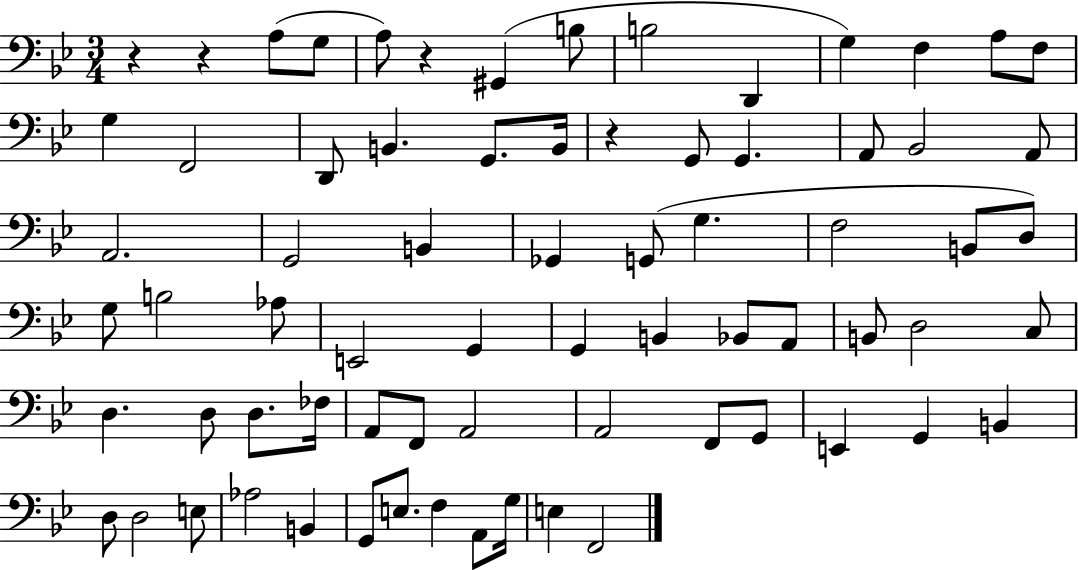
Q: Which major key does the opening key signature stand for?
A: Bb major